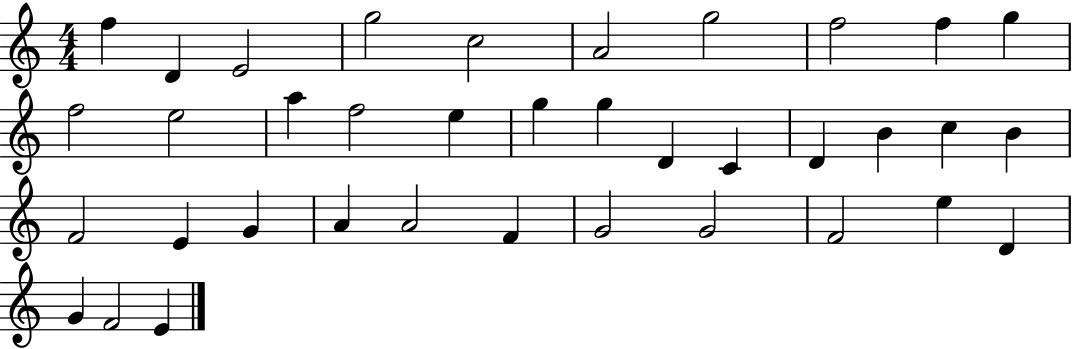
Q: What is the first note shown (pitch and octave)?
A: F5